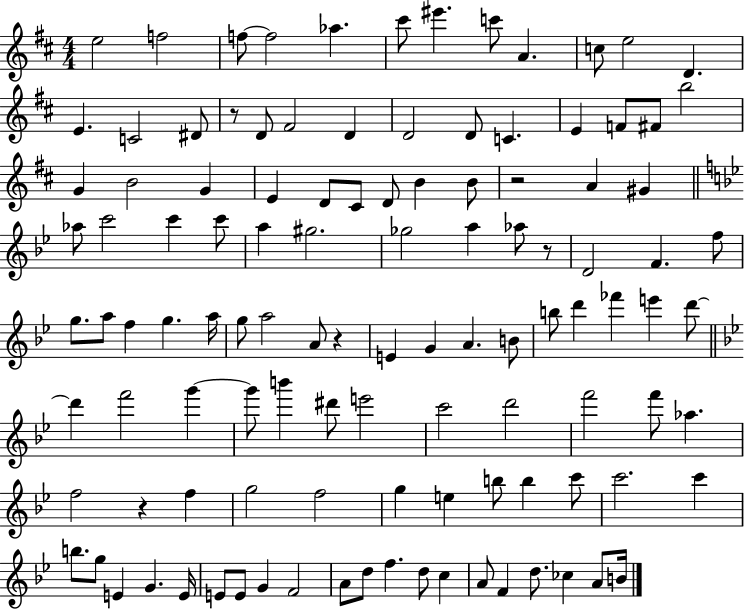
E5/h F5/h F5/e F5/h Ab5/q. C#6/e E#6/q. C6/e A4/q. C5/e E5/h D4/q. E4/q. C4/h D#4/e R/e D4/e F#4/h D4/q D4/h D4/e C4/q. E4/q F4/e F#4/e B5/h G4/q B4/h G4/q E4/q D4/e C#4/e D4/e B4/q B4/e R/h A4/q G#4/q Ab5/e C6/h C6/q C6/e A5/q G#5/h. Gb5/h A5/q Ab5/e R/e D4/h F4/q. F5/e G5/e. A5/e F5/q G5/q. A5/s G5/e A5/h A4/e R/q E4/q G4/q A4/q. B4/e B5/e D6/q Fb6/q E6/q D6/e D6/q F6/h G6/q G6/e B6/q D#6/e E6/h C6/h D6/h F6/h F6/e Ab5/q. F5/h R/q F5/q G5/h F5/h G5/q E5/q B5/e B5/q C6/e C6/h. C6/q B5/e. G5/e E4/q G4/q. E4/s E4/e E4/e G4/q F4/h A4/e D5/e F5/q. D5/e C5/q A4/e F4/q D5/e. Cb5/q A4/e B4/s